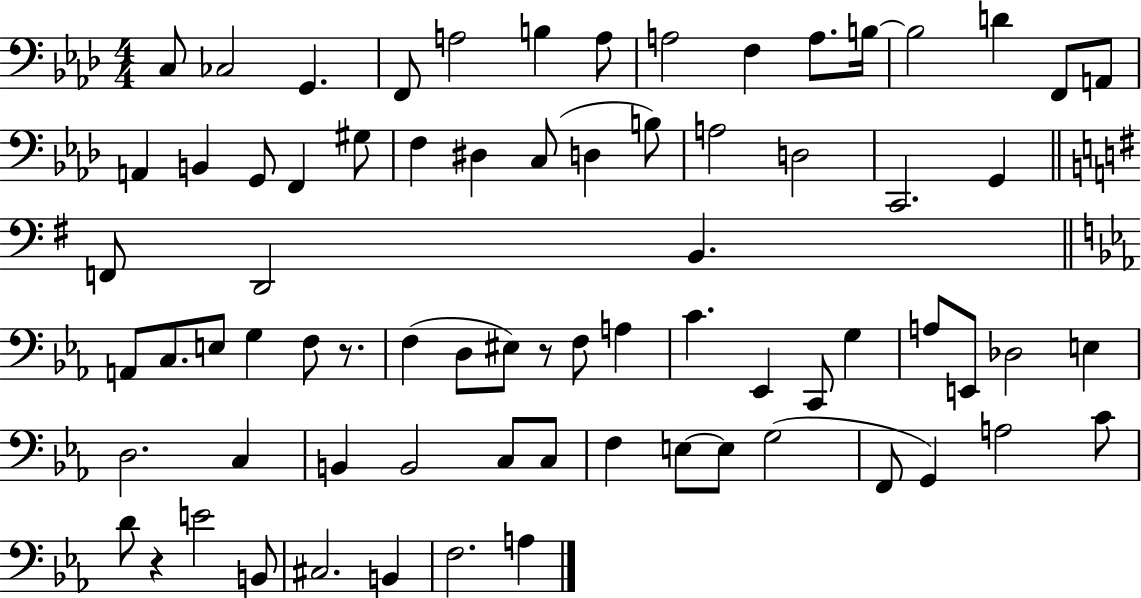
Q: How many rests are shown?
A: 3